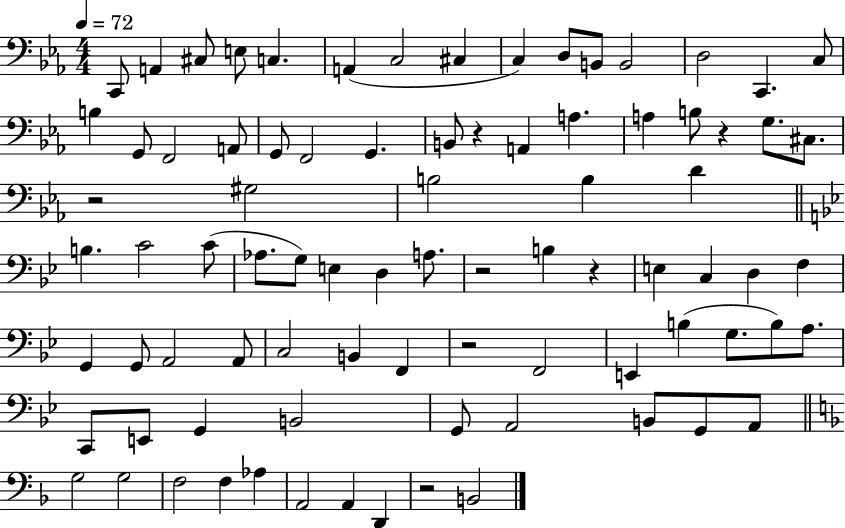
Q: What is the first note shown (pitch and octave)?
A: C2